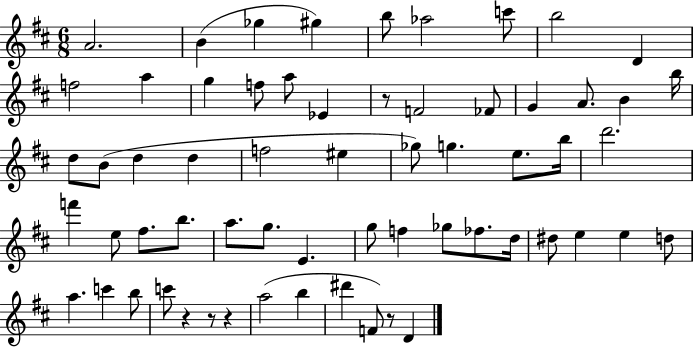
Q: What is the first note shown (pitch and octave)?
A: A4